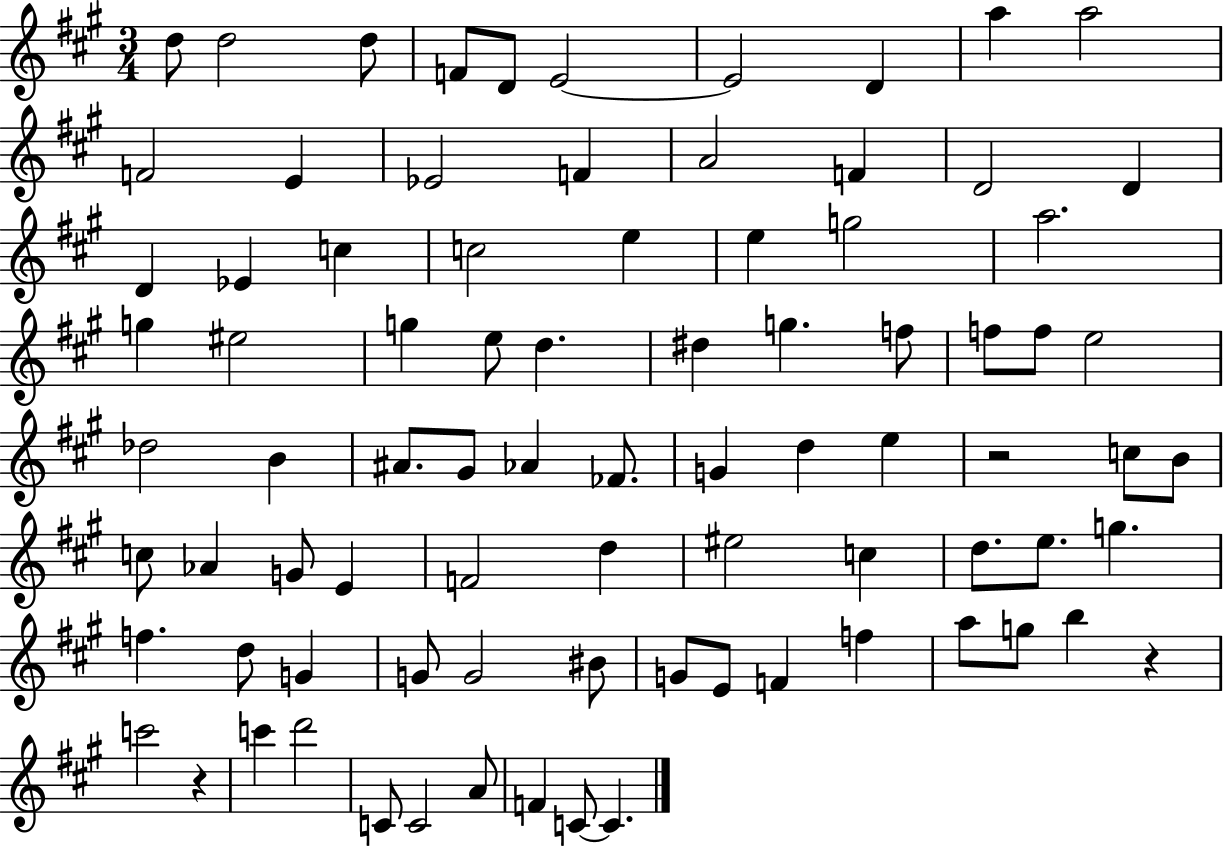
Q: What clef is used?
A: treble